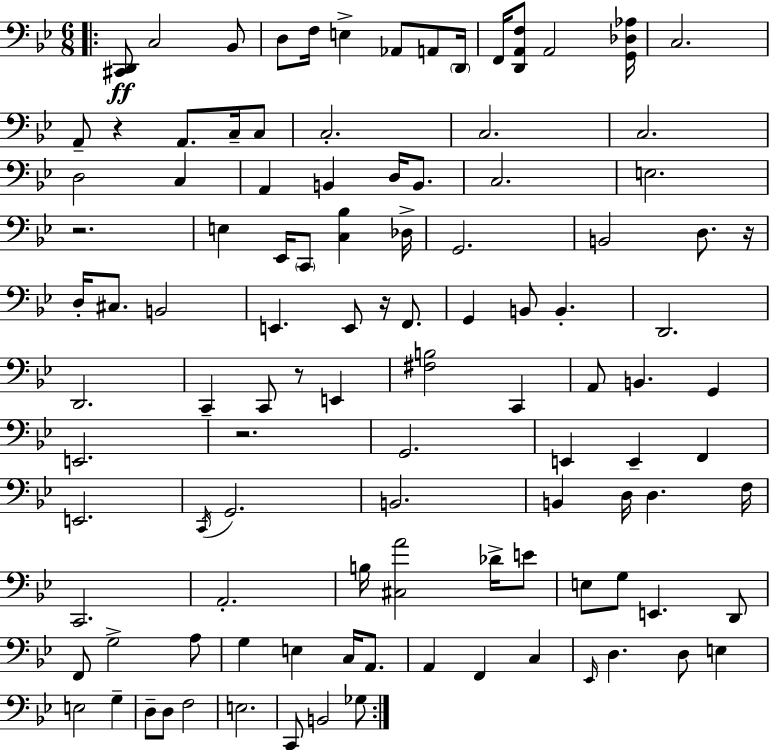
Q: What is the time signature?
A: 6/8